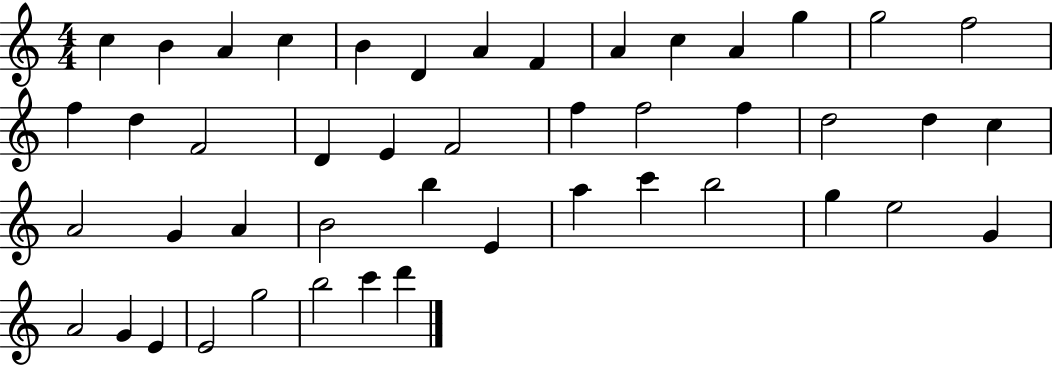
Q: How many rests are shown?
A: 0